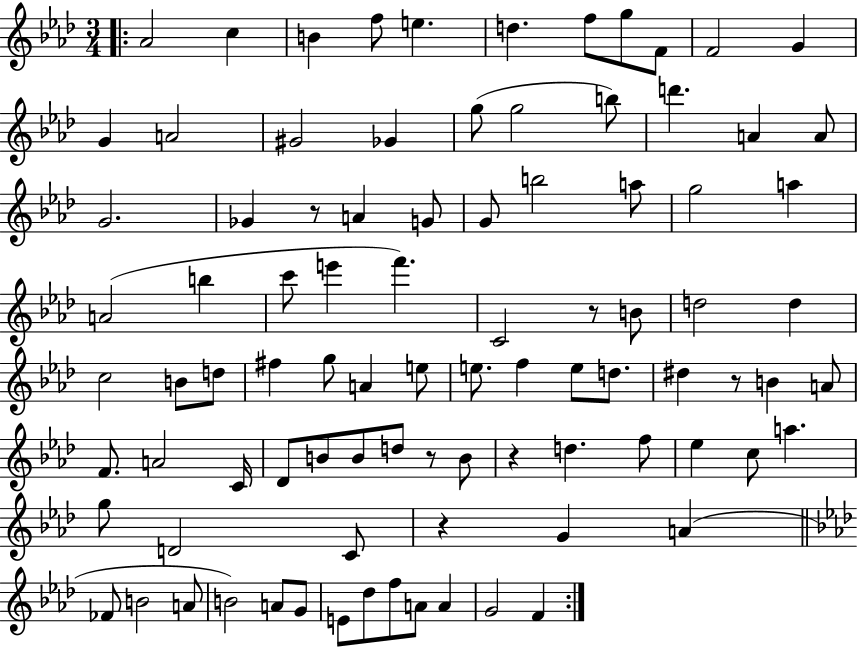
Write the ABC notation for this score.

X:1
T:
M:3/4
L:1/8
K:Ab
|: A4 c2 | =B2 f =e3 | =d3 f g F | F4 G2 |
G2 =A4 | ^G4 _G2 | (g g4 =b) | =d'3 =A2 =A |
G6 | _G2 z =A2 =G | G =b4 =a | g4 =a2 |
(=A4 =b2 | c' =e'2 f'3) | C4 z =B | =d4 =d2 |
c4 =B =d | ^f2 g =A2 =e | =e3/2 f2 =e =d3/2 | ^d2 z =B2 =A |
F3/2 =A4 C/2 | D =B =B =d z =B | z2 =d3 f | e2 c =a3 |
g =D4 C | z2 G2 (=A2 ||
K:Fm
_F =B4 =A | =B4) =A G | =E d f =A =A2 | G4 F2 :|